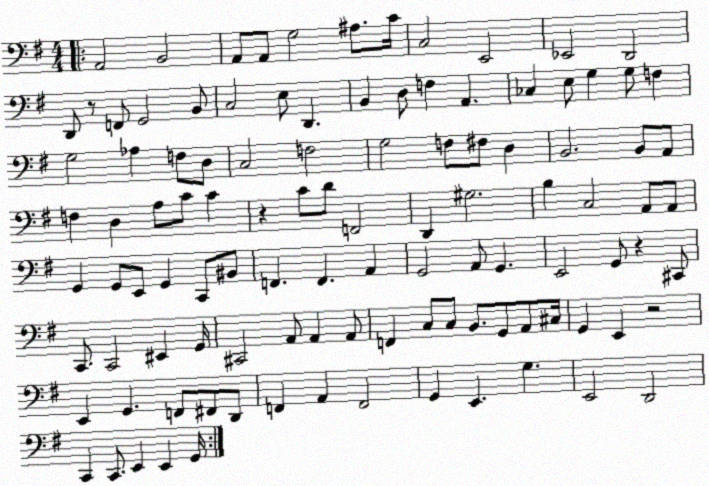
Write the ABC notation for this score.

X:1
T:
M:4/4
L:1/8
K:G clef=bass
|: A,,4 B,,4 | A,, A,, G,4 ^A,3/2 C/2 | C,4 E,,4 | _E,,4 D,,4 |
D,, z =F,, G,,4 B,, | C,4 E, D,,3 | B,,2 D, =F,2 A,,3 | _C,2 E, G,2 G, =F,2 |
G,4 _A,2 =F, D, | C,4 =F,4 | G,4 =F, ^F, D,2 | B,,6 B,, A,, |
=F,2 D,2 A, C C2 | z2 C D =F,,4 | D,,2 ^G,6 | B,2 C,4 A,, A,, |
G,,2 G,, E,, G,,2 C,, ^B,, | =F,,3 =F,,3 A,,2 | G,,4 A,, G,,3 | E,,4 G,, z2 ^C,, |
C,,3/2 C,,4 ^E,,2 G,,/2 | ^C,,4 A,, A,,2 A,, | =F,,2 C, C, B,,3/2 G,, A,, ^C,/2 | G,,2 E,,2 z4 |
E,,2 G,,3 =F,, ^F,, D,, | =F,,2 A,,2 =F,,4 | G,,2 E,,3 G,3 | E,,4 D,,4 |
C,,2 C,,3/2 E,,2 E,,2 G,,/2 :|